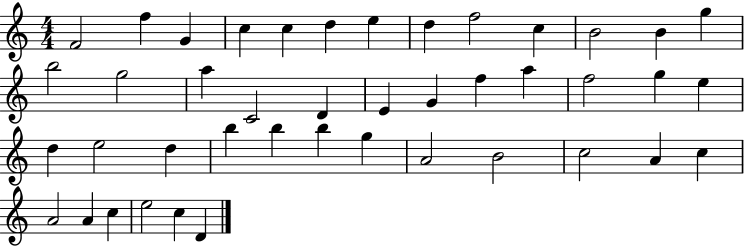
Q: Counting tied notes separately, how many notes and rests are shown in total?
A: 43